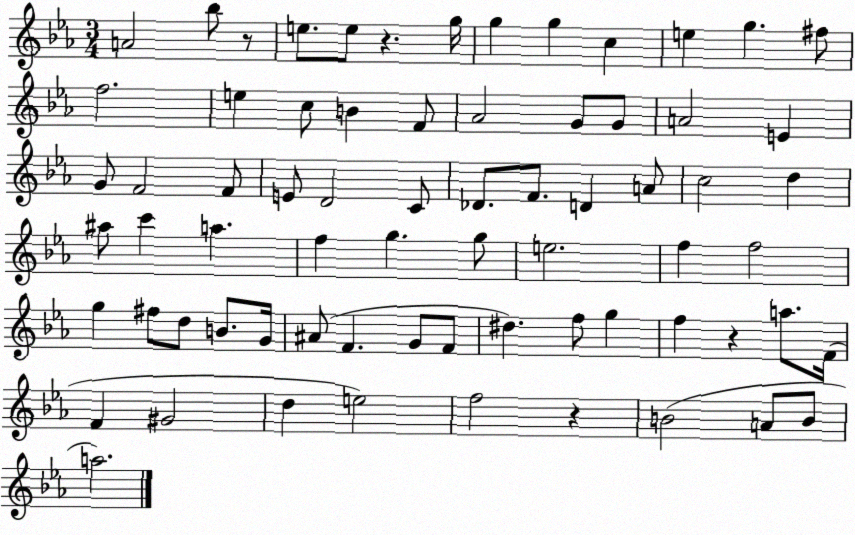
X:1
T:
M:3/4
L:1/8
K:Eb
=A4 b z | =e3/2 =e z3 g/2 | g2 g2 c2 | =e2 g3 ^f |
f6 | =e2 c =B2 F | A4 G G | =A4 =E2 |
G F4 F | =E D4 C | _D3/2 F3/2 =D2 =A | c4 d2 |
^a c'2 =a3 | f2 g3 g | =e6 | f2 f4 |
g2 ^f d =B3/2 G/2 | (^A F3 G F | ^d3) f g2 | f2 z2 =a3/2 (F/2 |
F2 ^G4 | d2 =e4) | f4 z2 | (=B4 =A =B |
=a6) |]